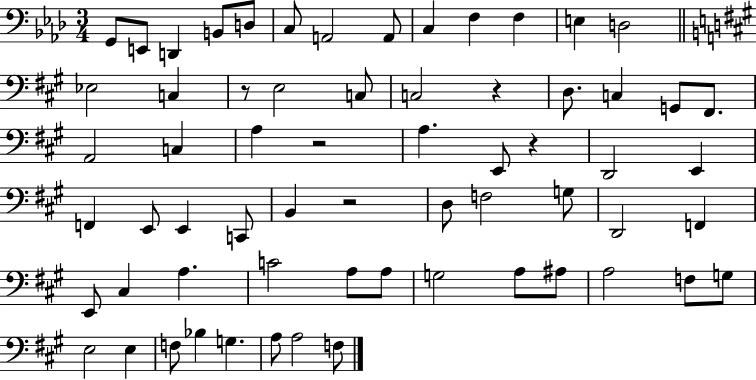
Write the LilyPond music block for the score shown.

{
  \clef bass
  \numericTimeSignature
  \time 3/4
  \key aes \major
  g,8 e,8 d,4 b,8 d8 | c8 a,2 a,8 | c4 f4 f4 | e4 d2 | \break \bar "||" \break \key a \major ees2 c4 | r8 e2 c8 | c2 r4 | d8. c4 g,8 fis,8. | \break a,2 c4 | a4 r2 | a4. e,8 r4 | d,2 e,4 | \break f,4 e,8 e,4 c,8 | b,4 r2 | d8 f2 g8 | d,2 f,4 | \break e,8 cis4 a4. | c'2 a8 a8 | g2 a8 ais8 | a2 f8 g8 | \break e2 e4 | f8 bes4 g4. | a8 a2 f8 | \bar "|."
}